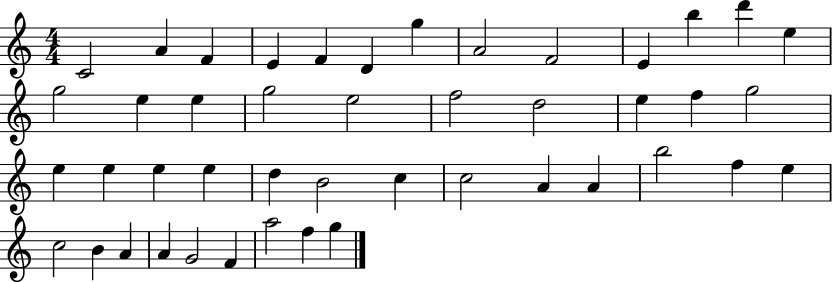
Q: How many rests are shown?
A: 0